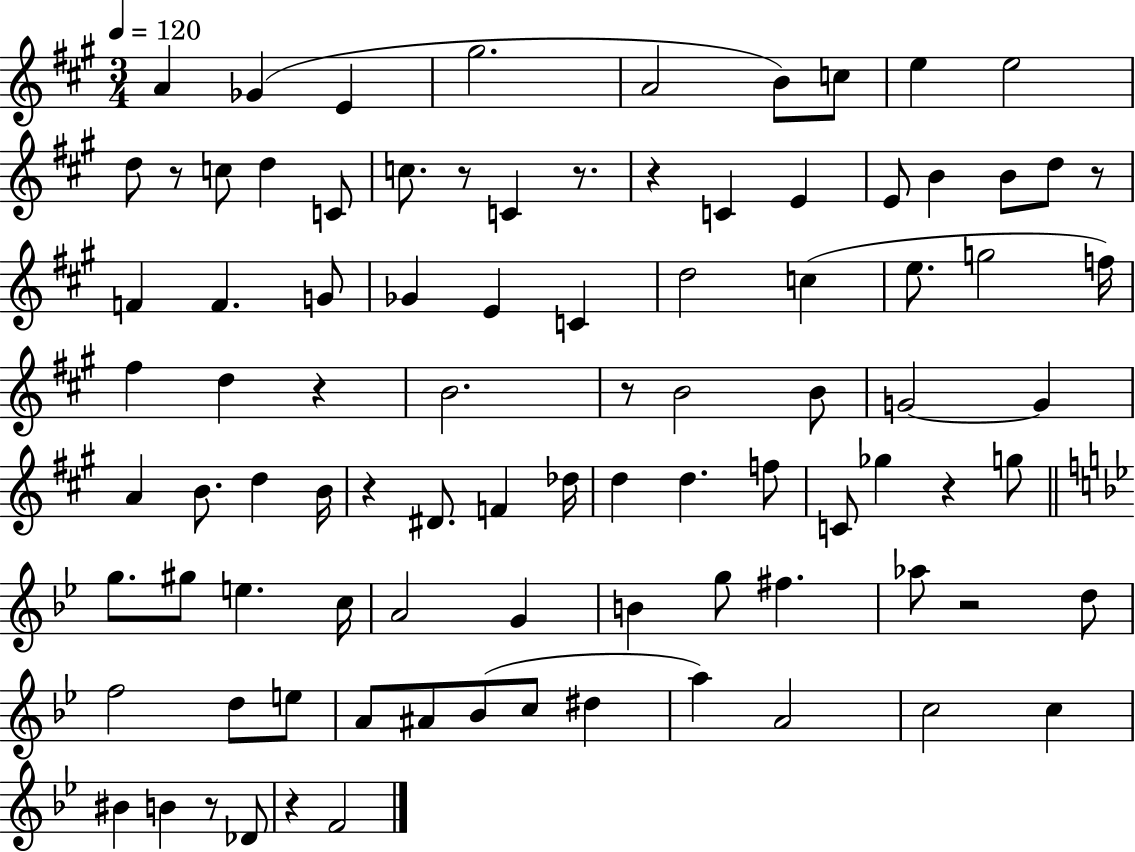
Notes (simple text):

A4/q Gb4/q E4/q G#5/h. A4/h B4/e C5/e E5/q E5/h D5/e R/e C5/e D5/q C4/e C5/e. R/e C4/q R/e. R/q C4/q E4/q E4/e B4/q B4/e D5/e R/e F4/q F4/q. G4/e Gb4/q E4/q C4/q D5/h C5/q E5/e. G5/h F5/s F#5/q D5/q R/q B4/h. R/e B4/h B4/e G4/h G4/q A4/q B4/e. D5/q B4/s R/q D#4/e. F4/q Db5/s D5/q D5/q. F5/e C4/e Gb5/q R/q G5/e G5/e. G#5/e E5/q. C5/s A4/h G4/q B4/q G5/e F#5/q. Ab5/e R/h D5/e F5/h D5/e E5/e A4/e A#4/e Bb4/e C5/e D#5/q A5/q A4/h C5/h C5/q B#4/q B4/q R/e Db4/e R/q F4/h